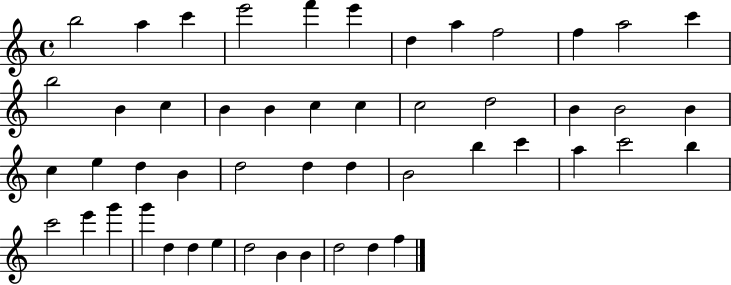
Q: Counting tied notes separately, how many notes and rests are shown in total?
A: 50